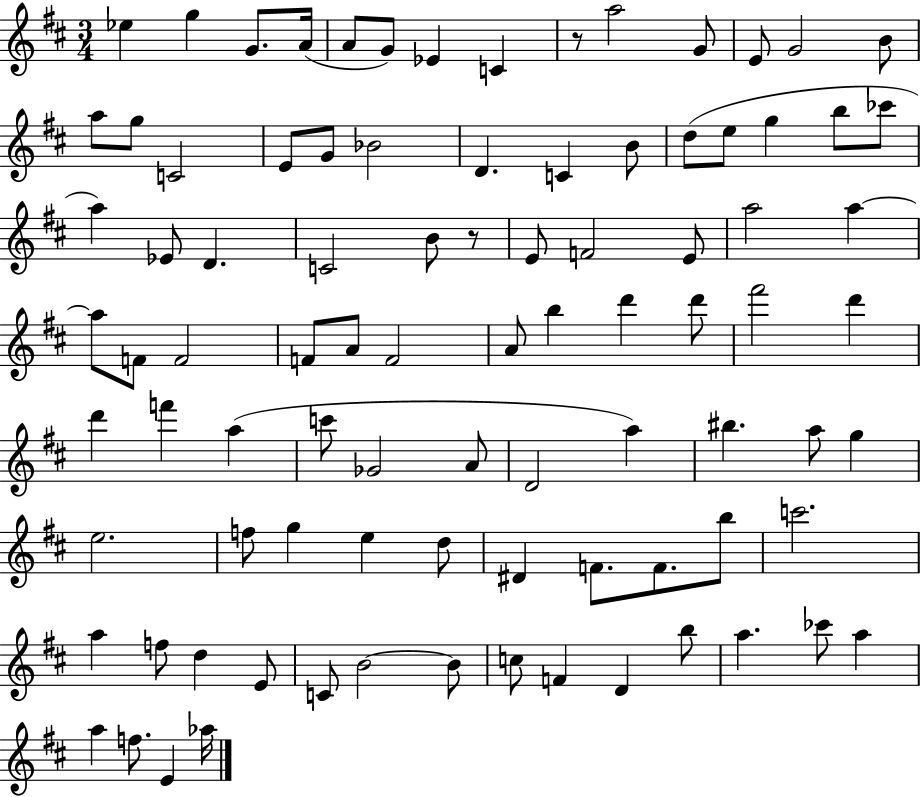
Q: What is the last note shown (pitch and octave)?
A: Ab5